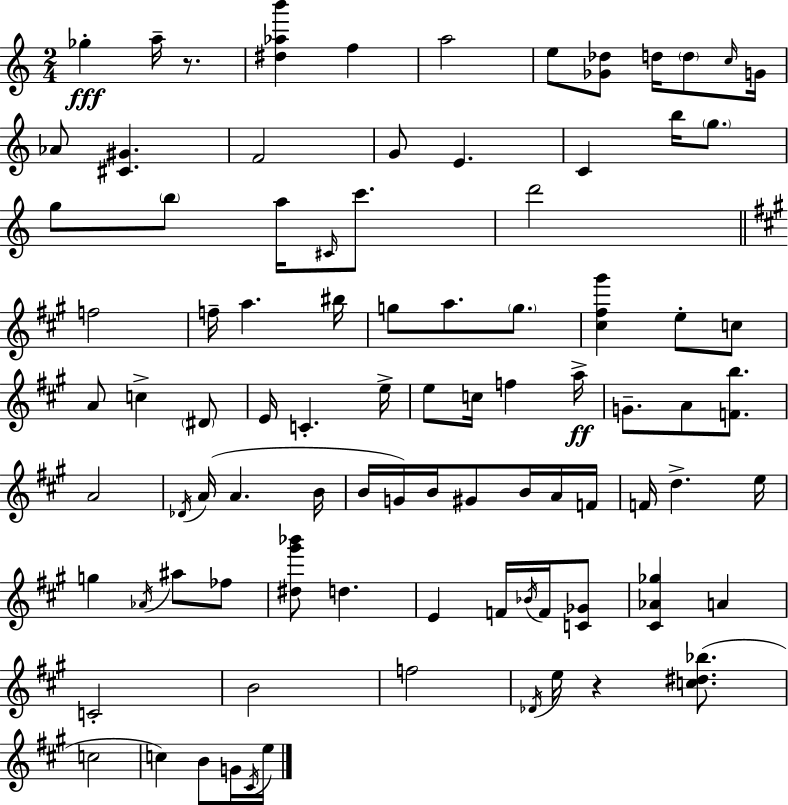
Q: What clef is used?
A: treble